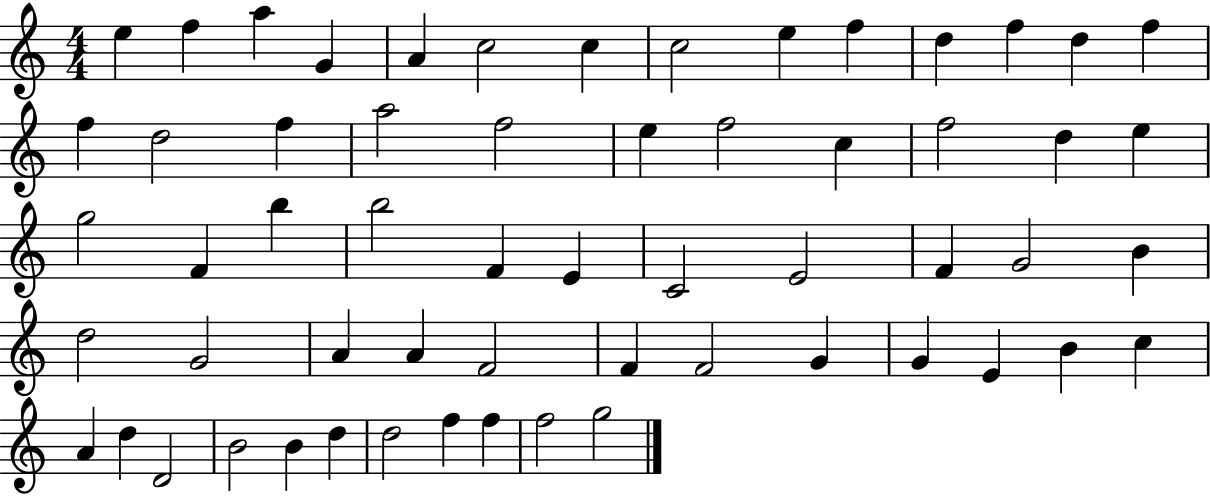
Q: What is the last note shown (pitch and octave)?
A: G5